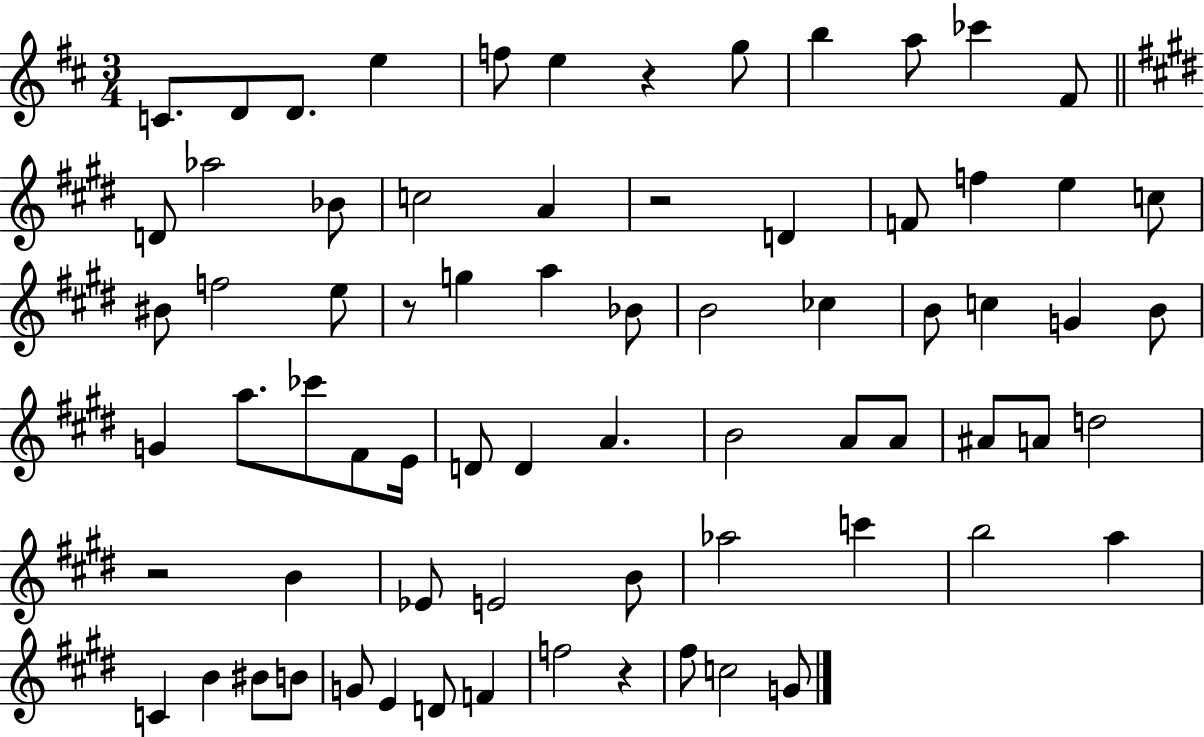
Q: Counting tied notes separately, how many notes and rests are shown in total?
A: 72